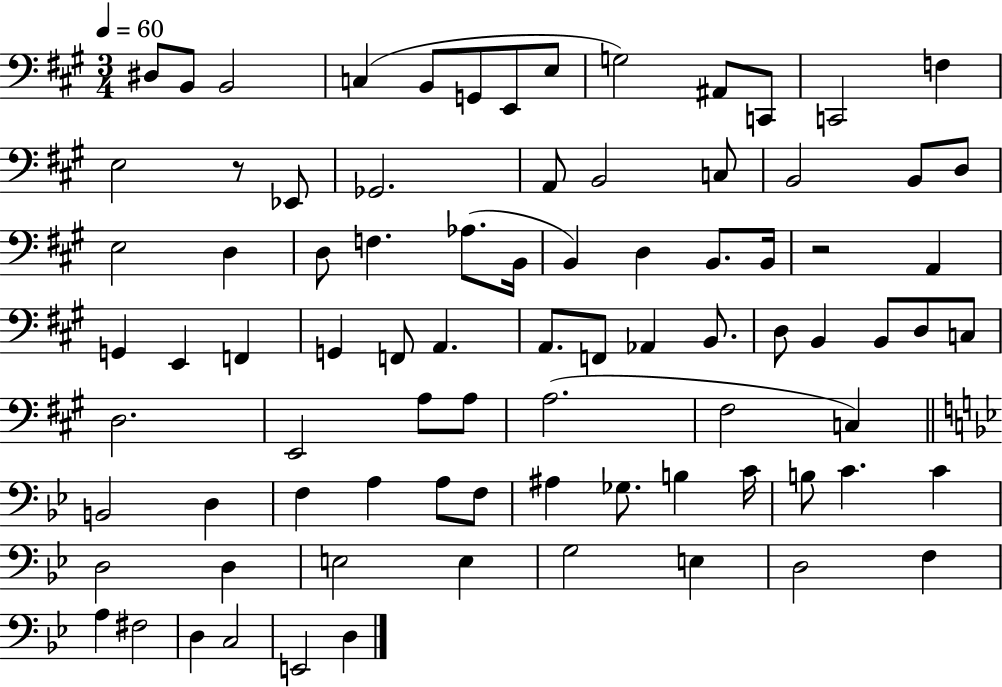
X:1
T:
M:3/4
L:1/8
Q:1/4=60
K:A clef=bass
^D, B,, B,,4 | (=C,2 B,, =G,, E,, E, | =G,4) ^A,, =C,, | =C,,4 =F,2 |
E,4 z _E,, | _G,,6 | A,, B,,4 =C, | B,,4 B,, D, |
E,4 D,2 | D, =F,3 (_A,3/2 B,,/2 | B,,2) D,2 B,,3/2 B,,/2 | z4 A,,2 |
=G,,2 E,,2 =F,,2 | =G,,2 =F,, A,,3 | A,,3/2 =F,, _A,,2 B,,3/2 | D, B,,2 B,, D, =C, |
D,6 | E,,4 A, A, | (A,6 | F,4 =C,2) ||
K:Gm clef=bass
=B,,4 D,2 | F,2 A,2 A, F, | ^A,2 _G,3/2 =B,2 C/2 | =B, C3 C2 |
D,4 D,2 | =E,4 =E,2 | G,4 =E,2 | D,4 F,2 |
A,2 ^F,4 | D,2 C,4 | =E,,4 D,2 |]